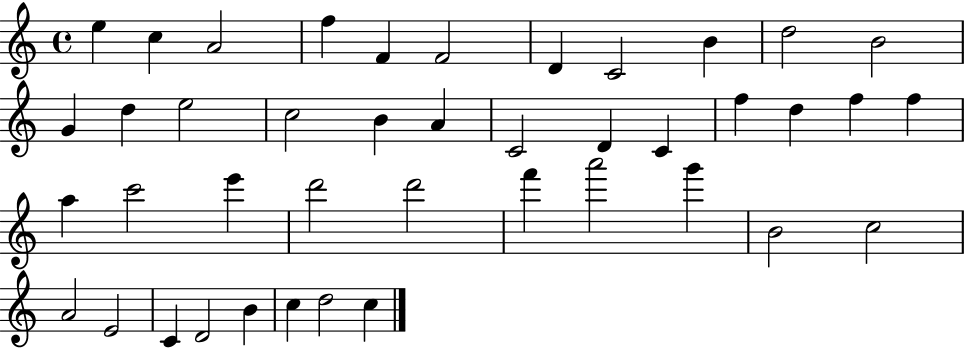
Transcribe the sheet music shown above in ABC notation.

X:1
T:
M:C
L:1/8
K:C
e2 c2 A4 | f2 F2 F4 | D2 C4 B2 | d4 B4 |
G2 d2 e4 | c4 B2 A2 | C4 D2 C2 | f2 d2 f2 f2 |
a2 c'4 e'2 | d'4 d'4 | f'2 a'4 g'2 | B4 c4 |
A4 E4 | C2 D4 B2 | c2 d4 c2 |]